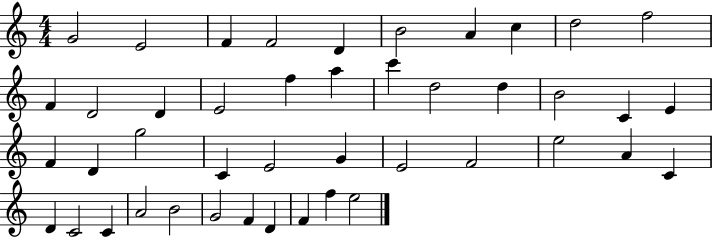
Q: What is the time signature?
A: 4/4